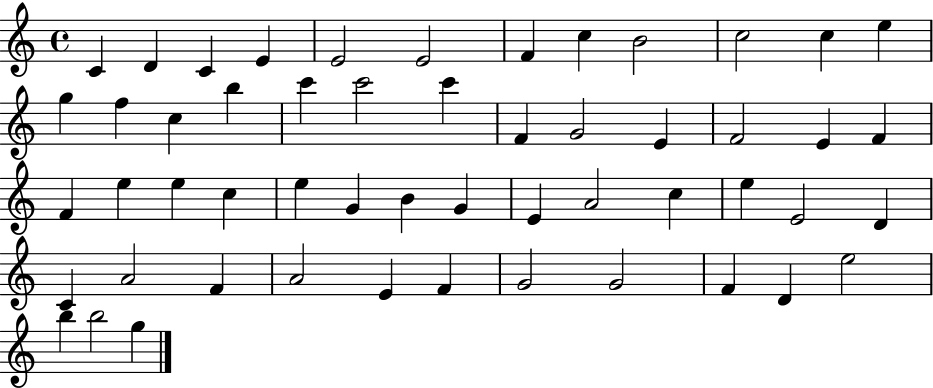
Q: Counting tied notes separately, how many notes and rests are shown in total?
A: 53